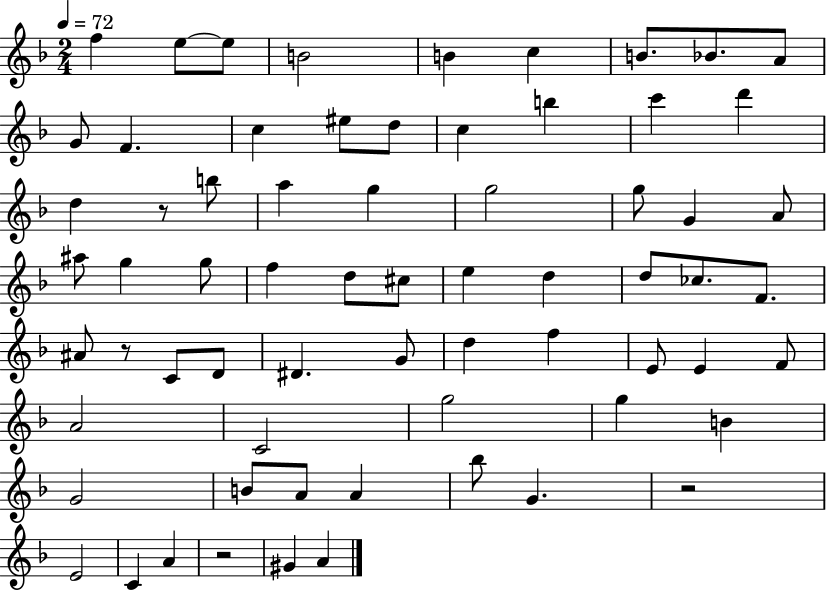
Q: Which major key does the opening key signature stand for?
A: F major